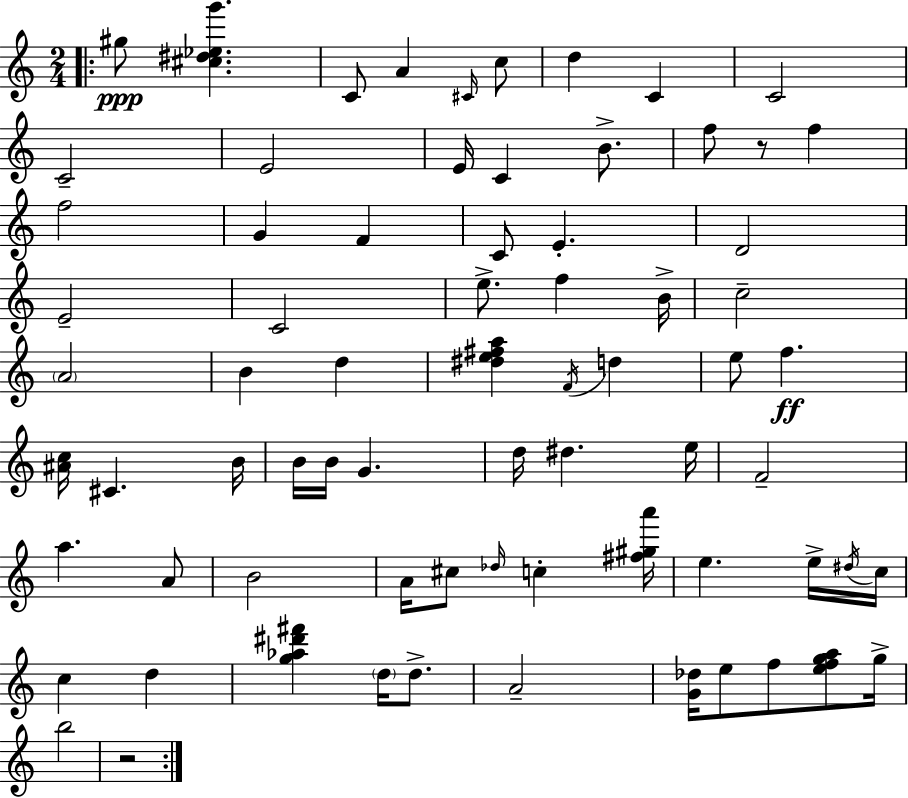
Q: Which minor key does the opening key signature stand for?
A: A minor